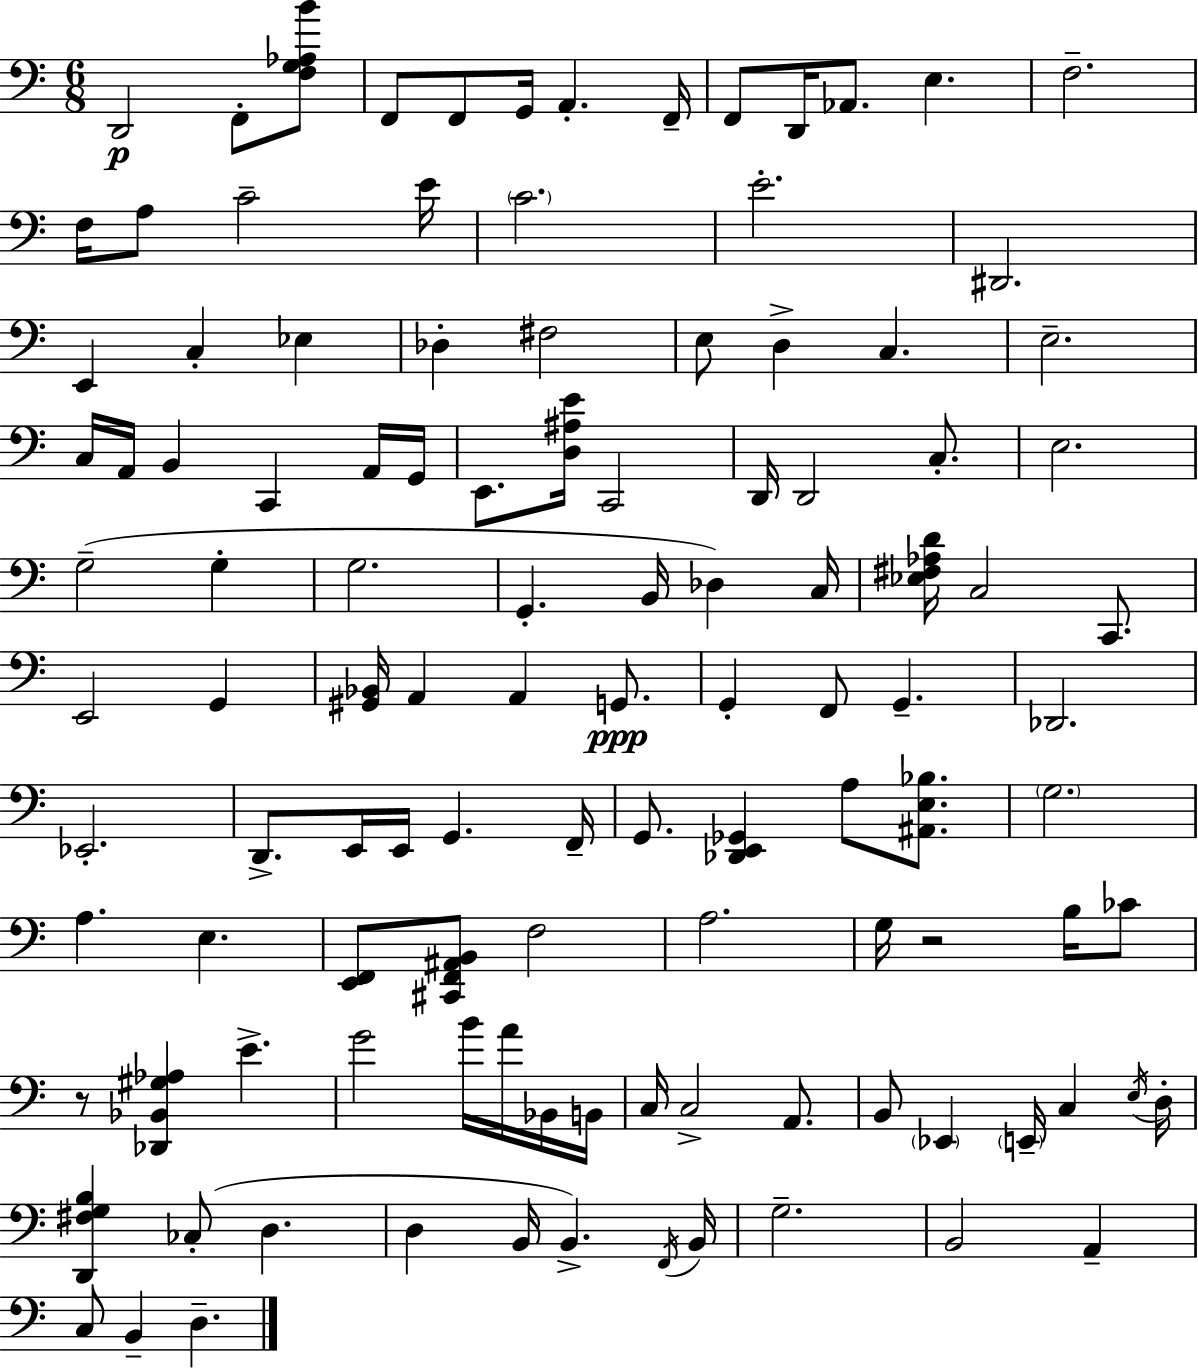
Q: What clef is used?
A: bass